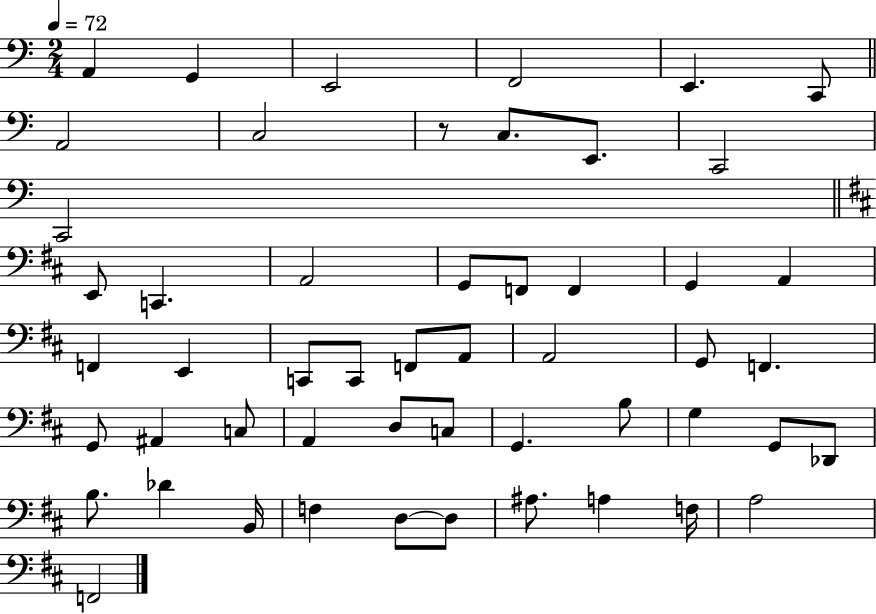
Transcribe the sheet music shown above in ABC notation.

X:1
T:
M:2/4
L:1/8
Q:1/4=72
K:C clef=bass
A,,2 G,,2 | E,,4 | F,,4 | E,,3 C,, ||
K:C clef=bass
A,,4 | C,4 | z C,3/2 E,,3/2 | C,,4 |
C,,4 ||
K:Bm clef=bass
E,, =C,,3 | A,,4 | G,, =F,, =F,,2 | G,,2 A,,2 |
=F,,2 E,,2 | =C,, =C,, =F,, A,, | A,,4 | G,, =F,,3 |
G,, ^A,,2 =C, | A,,2 D, =C, | G,,3 B, | G,2 G,, _D,, |
B,3/2 _D2 B,,/2 | =F,2 D,- D, | ^A,3/2 =A,2 =F,/2 | A,4 |
=F,,4 |]